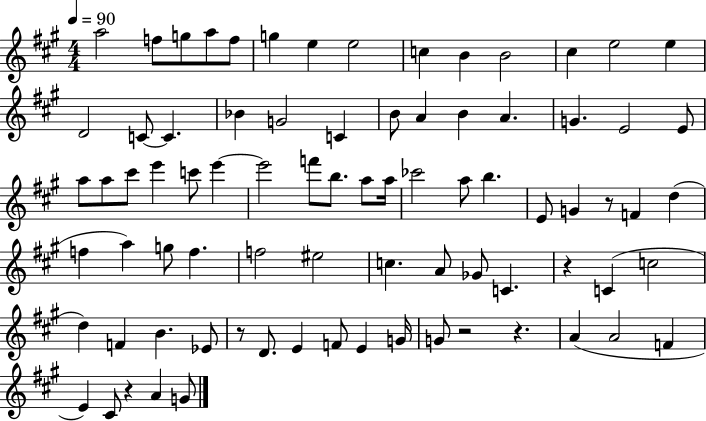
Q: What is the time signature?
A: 4/4